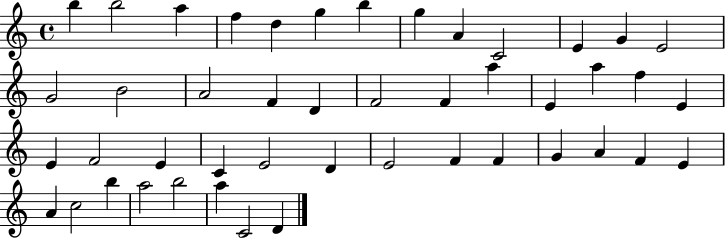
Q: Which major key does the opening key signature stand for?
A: C major